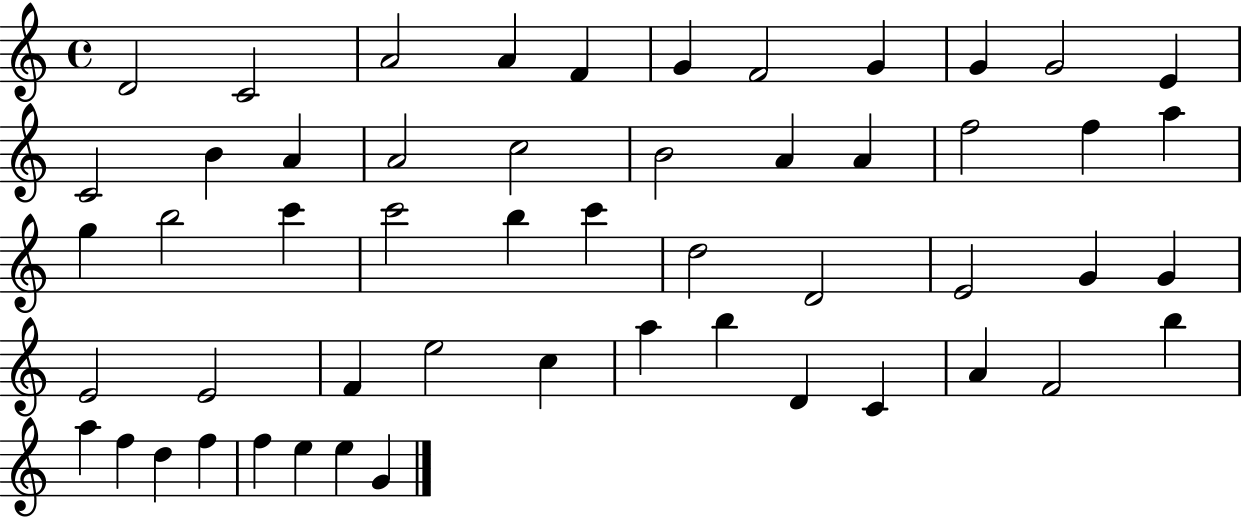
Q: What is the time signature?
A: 4/4